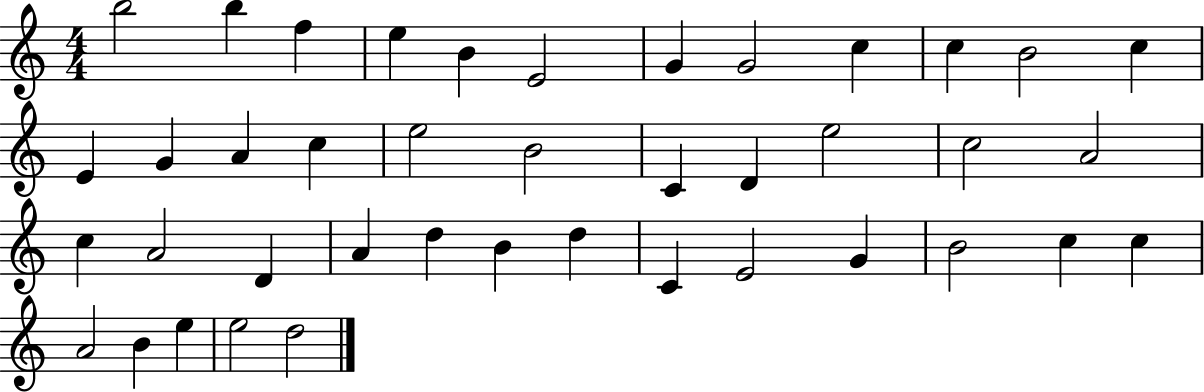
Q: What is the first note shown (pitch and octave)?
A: B5